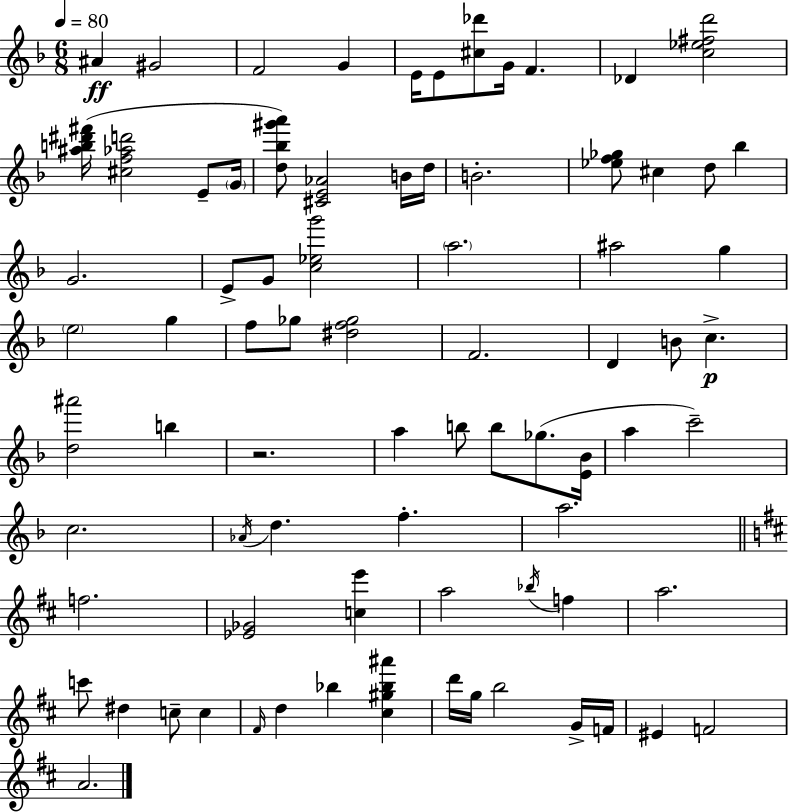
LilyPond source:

{
  \clef treble
  \numericTimeSignature
  \time 6/8
  \key d \minor
  \tempo 4 = 80
  ais'4\ff gis'2 | f'2 g'4 | e'16 e'8 <cis'' des'''>8 g'16 f'4. | des'4 <c'' ees'' fis'' d'''>2 | \break <ais'' b'' dis''' fis'''>16( <cis'' f'' aes'' d'''>2 e'8-- \parenthesize g'16 | <d'' bes'' gis''' a'''>8) <cis' e' aes'>2 b'16 d''16 | b'2.-. | <ees'' f'' ges''>8 cis''4 d''8 bes''4 | \break g'2. | e'8-> g'8 <c'' ees'' g'''>2 | \parenthesize a''2. | ais''2 g''4 | \break \parenthesize e''2 g''4 | f''8 ges''8 <dis'' f'' ges''>2 | f'2. | d'4 b'8 c''4.->\p | \break <d'' ais'''>2 b''4 | r2. | a''4 b''8 b''8 ges''8.( <e' bes'>16 | a''4 c'''2--) | \break c''2. | \acciaccatura { aes'16 } d''4. f''4.-. | a''2. | \bar "||" \break \key b \minor f''2. | <ees' ges'>2 <c'' e'''>4 | a''2 \acciaccatura { bes''16 } f''4 | a''2. | \break c'''8 dis''4 c''8-- c''4 | \grace { fis'16 } d''4 bes''4 <cis'' gis'' bes'' ais'''>4 | d'''16 g''16 b''2 g'16-> f'16 | eis'4 f'2 | \break a'2. | \bar "|."
}